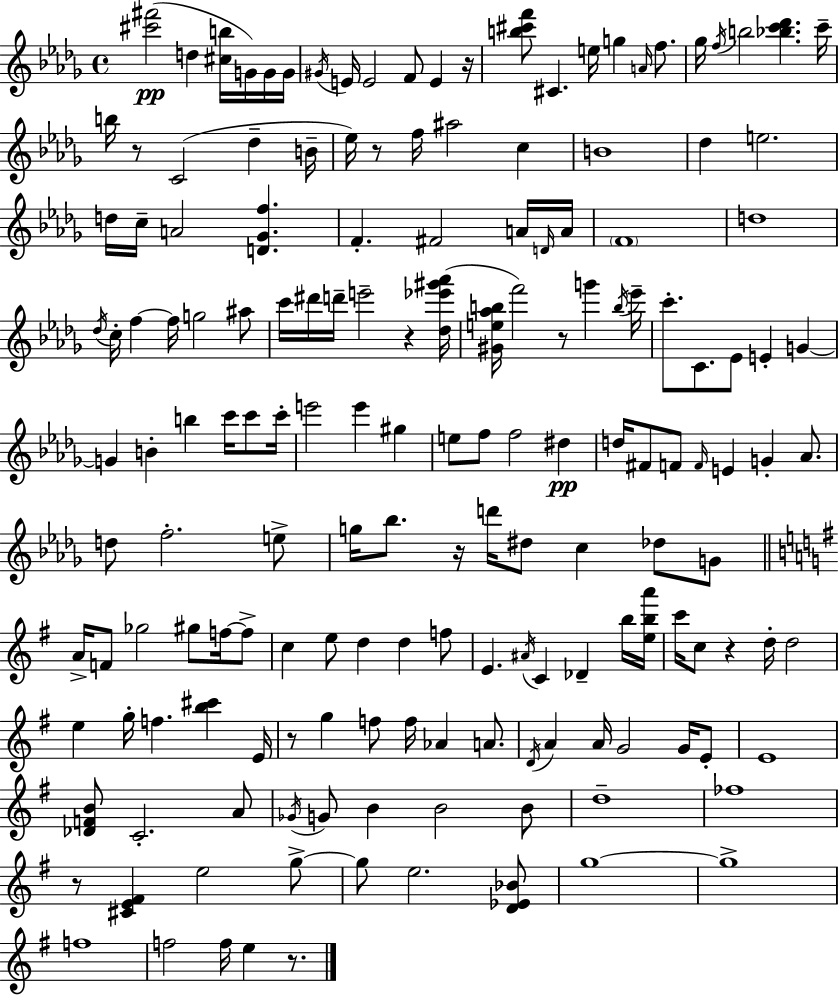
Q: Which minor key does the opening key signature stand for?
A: Bb minor